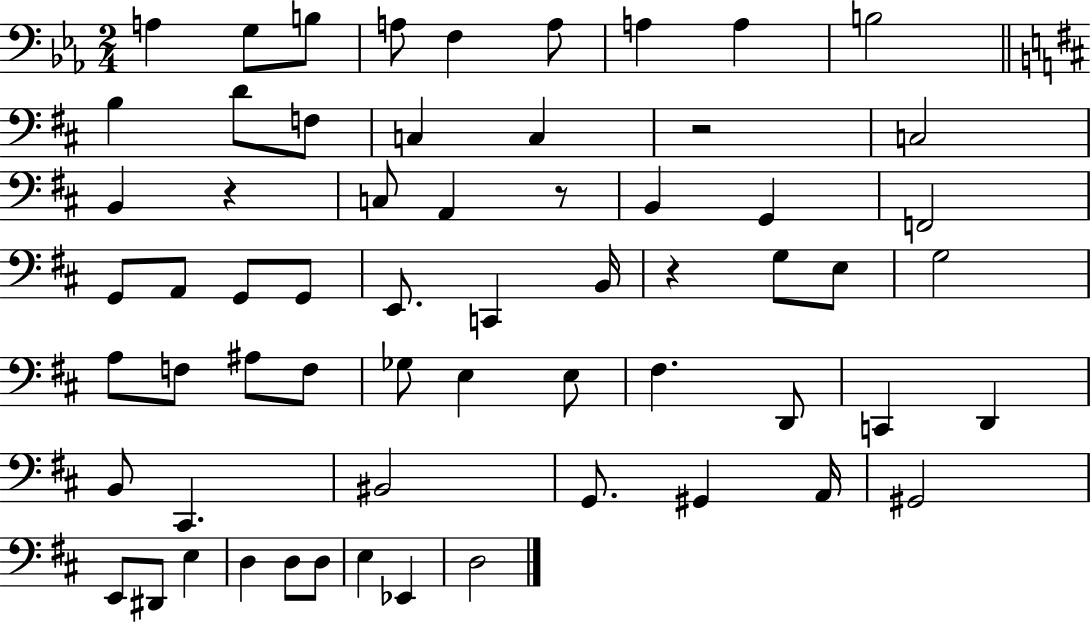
X:1
T:
M:2/4
L:1/8
K:Eb clef=bass
=A,2 G, =B, | =A, F,2 =A, | =A,2 =A,2 | =B,4 ||
K:D clef=bass
B,2 D =F, | =C,2 =C,2 | z4 | =C,4 |
B,,2 z2 | =C, A,,2 z | B,,2 G,,2 | =F,,4 |
G,, A,, G,, G,, | E,,3/2 =C,,2 B,,/2 | z2 G, E, | G,4 |
A, =F, ^A, =F, | _G, E,2 E, | F,3 D,, | =C,,2 D,,2 |
B,, C,,3 | ^B,,4 | G,,3/2 ^G,,2 A,,/2 | ^G,,4 |
E,, ^D,, E,2 | D,2 D, D, | E,2 _E,,2 | D,4 |]